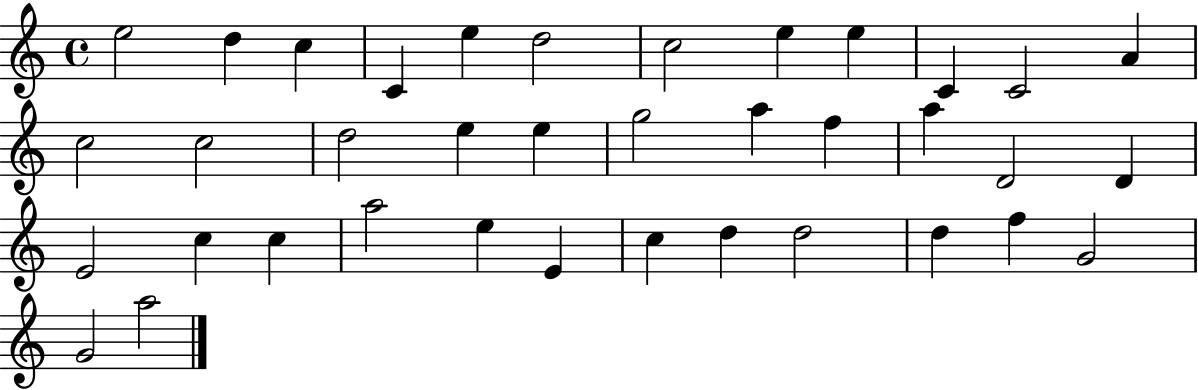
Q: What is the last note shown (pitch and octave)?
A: A5